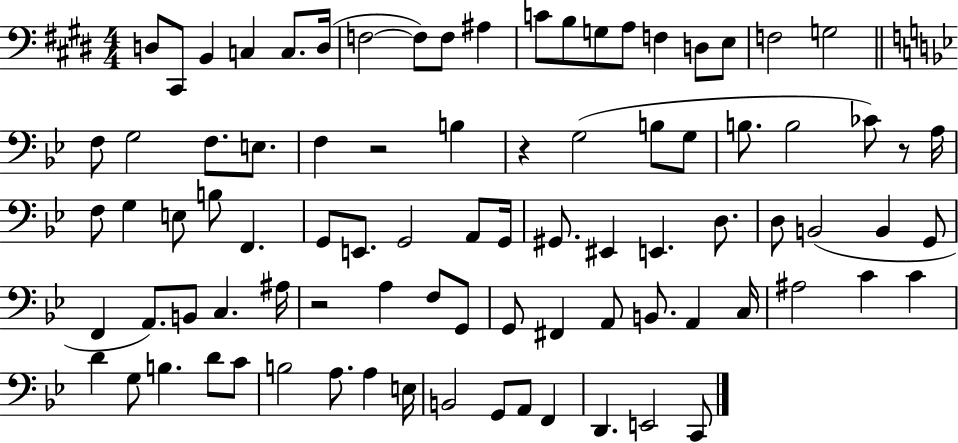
X:1
T:
M:4/4
L:1/8
K:E clef=bass
=D, C,, B,,2 =C,2 =C,3/2 (=D,/2 | =F,4- =F,) =F, ^A,2 | =C B, =G, A, =F,2 =D, E, | =F,4 =G,4 ||
K:Bb clef=bass
F, G,4 F,3/2 =E,3/2 | F,2 z4 =B,2 | z2 (G,4 =B, G, | =B,3/2 =B,4 _C) z A,/2 |
F, G,2 =E, =B, F,,3 | G,, =E,,3/2 G,,4 A,, G,,/2 | ^G,,3/2 ^E,,2 =E,,3 D,3/2 | D, (=B,,4 =B,,2 G,, |
F,,2 A,,3/2) =B,, C,3 ^A,/2 | z4 A,2 F, G,, | G,, ^F,,2 A,, =B,,3/2 A,,2 C,/2 | ^A,4 C2 C2 |
D2 G, =B,3 D C | =B,4 A,3/2 A,2 =E,/2 | =B,,4 G,, A,, F,,2 | D,,3 =E,,4 C,, |]